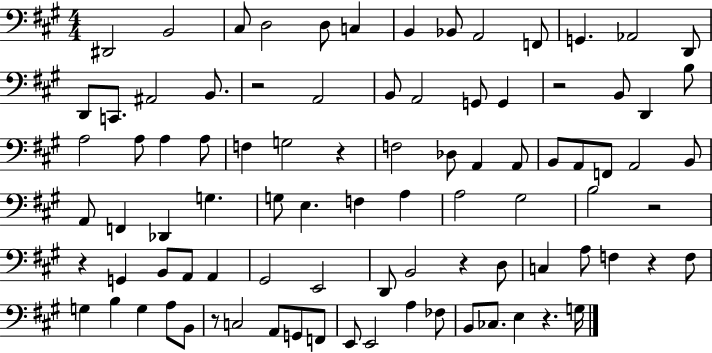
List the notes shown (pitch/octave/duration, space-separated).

D#2/h B2/h C#3/e D3/h D3/e C3/q B2/q Bb2/e A2/h F2/e G2/q. Ab2/h D2/e D2/e C2/e. A#2/h B2/e. R/h A2/h B2/e A2/h G2/e G2/q R/h B2/e D2/q B3/e A3/h A3/e A3/q A3/e F3/q G3/h R/q F3/h Db3/e A2/q A2/e B2/e A2/e F2/e A2/h B2/e A2/e F2/q Db2/q G3/q. G3/e E3/q. F3/q A3/q A3/h G#3/h B3/h R/h R/q G2/q B2/e A2/e A2/q G#2/h E2/h D2/e B2/h R/q D3/e C3/q A3/e F3/q R/q F3/e G3/q B3/q G3/q A3/e B2/e R/e C3/h A2/e G2/e F2/e E2/e E2/h A3/q Fb3/e B2/e Cb3/e. E3/q R/q. G3/s